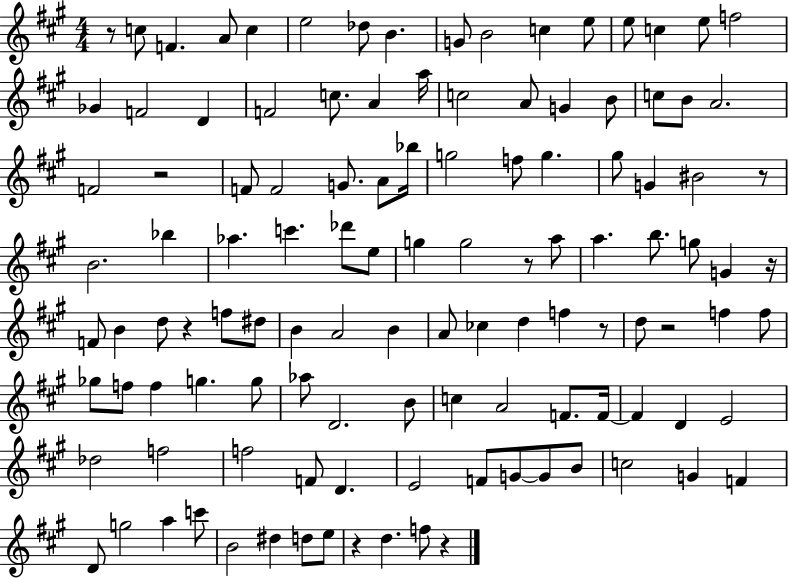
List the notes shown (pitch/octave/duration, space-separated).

R/e C5/e F4/q. A4/e C5/q E5/h Db5/e B4/q. G4/e B4/h C5/q E5/e E5/e C5/q E5/e F5/h Gb4/q F4/h D4/q F4/h C5/e. A4/q A5/s C5/h A4/e G4/q B4/e C5/e B4/e A4/h. F4/h R/h F4/e F4/h G4/e. A4/e Bb5/s G5/h F5/e G5/q. G#5/e G4/q B#4/h R/e B4/h. Bb5/q Ab5/q. C6/q. Db6/e E5/e G5/q G5/h R/e A5/e A5/q. B5/e. G5/e G4/q R/s F4/e B4/q D5/e R/q F5/e D#5/e B4/q A4/h B4/q A4/e Cb5/q D5/q F5/q R/e D5/e R/h F5/q F5/e Gb5/e F5/e F5/q G5/q. G5/e Ab5/e D4/h. B4/e C5/q A4/h F4/e. F4/s F4/q D4/q E4/h Db5/h F5/h F5/h F4/e D4/q. E4/h F4/e G4/e G4/e B4/e C5/h G4/q F4/q D4/e G5/h A5/q C6/e B4/h D#5/q D5/e E5/e R/q D5/q. F5/e R/q